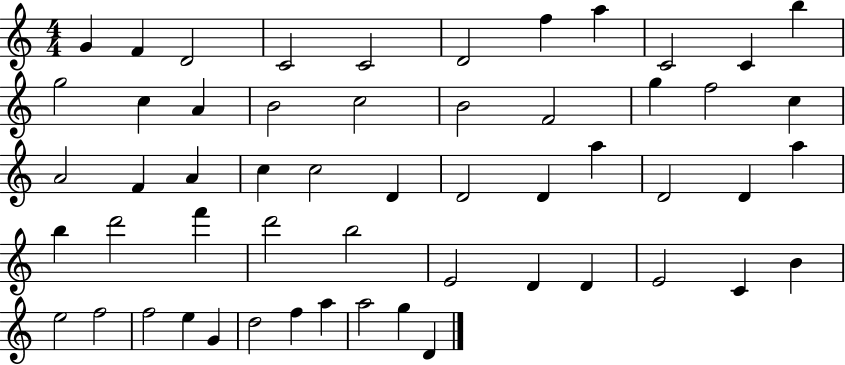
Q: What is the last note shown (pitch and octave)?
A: D4